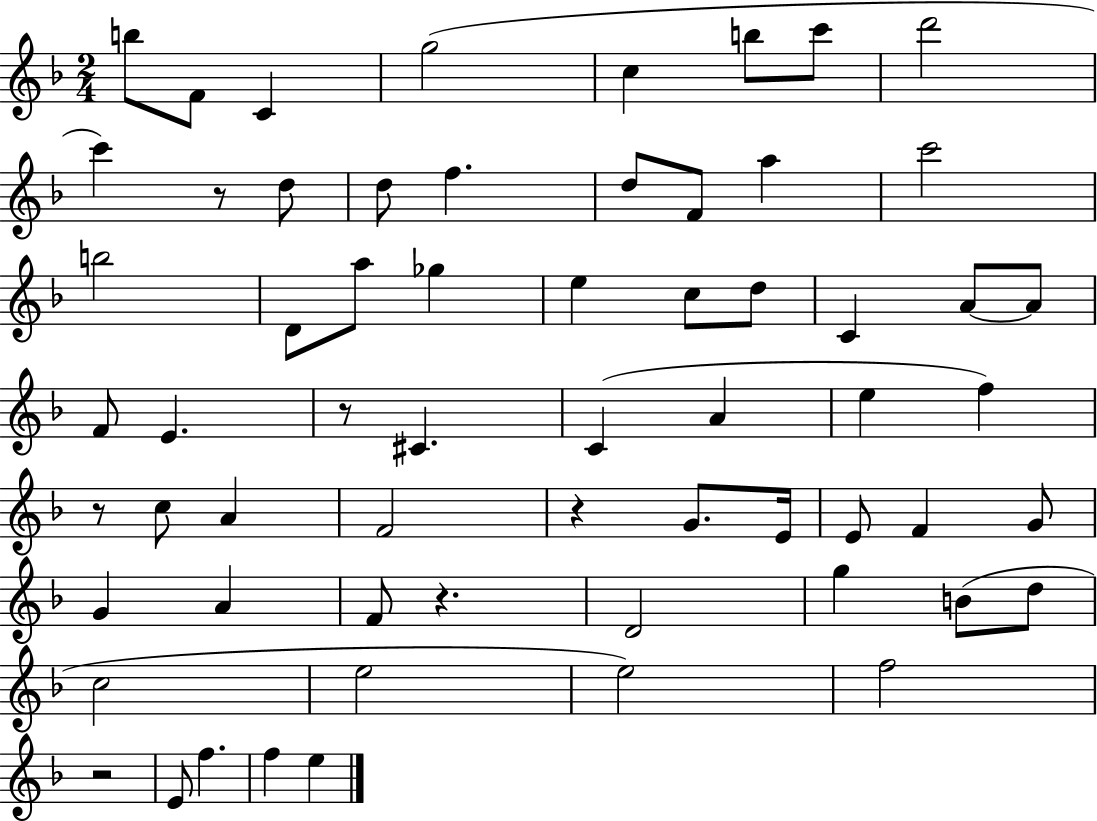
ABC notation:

X:1
T:
M:2/4
L:1/8
K:F
=b F C2 | (g4 | c2 =b c' | d'4 |
c'2) z d | d f3 | d F a2 | c'4 |
=b4 | D a _g2 | e2 c d | C2 A- A |
F E3 | z ^C3 | (C2 A2 | e2 f2) |
z c A2 | F4 | z2 G3/2 E/2 | E F2 G |
G2 A2 | F z3 | D4 | g2 (=B d |
c4 | e4 | e4) | f4 |
z4 | E f3 | f2 e2 |]